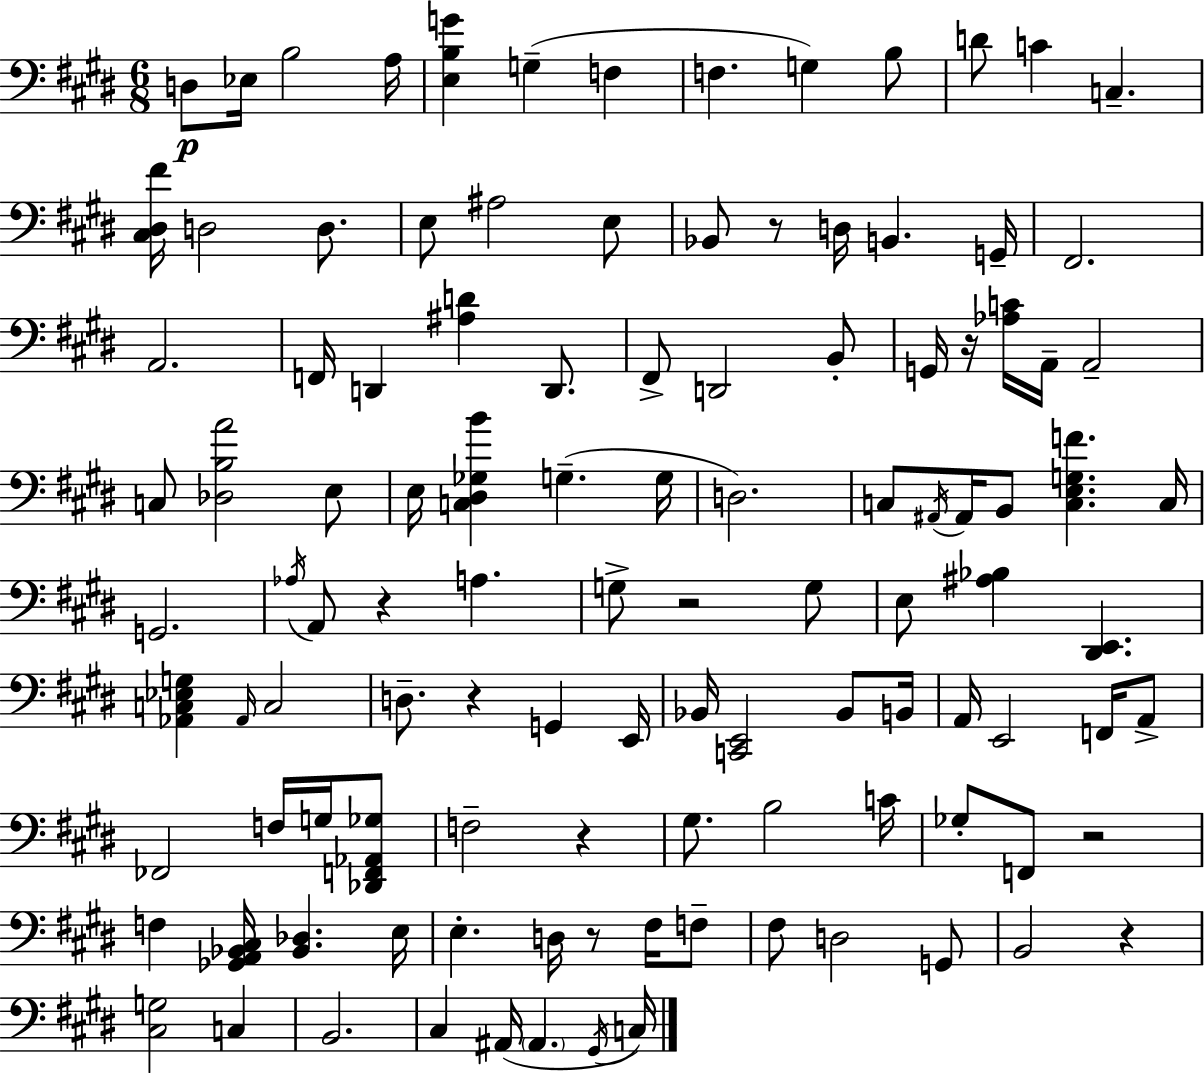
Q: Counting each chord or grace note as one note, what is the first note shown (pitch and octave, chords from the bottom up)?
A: D3